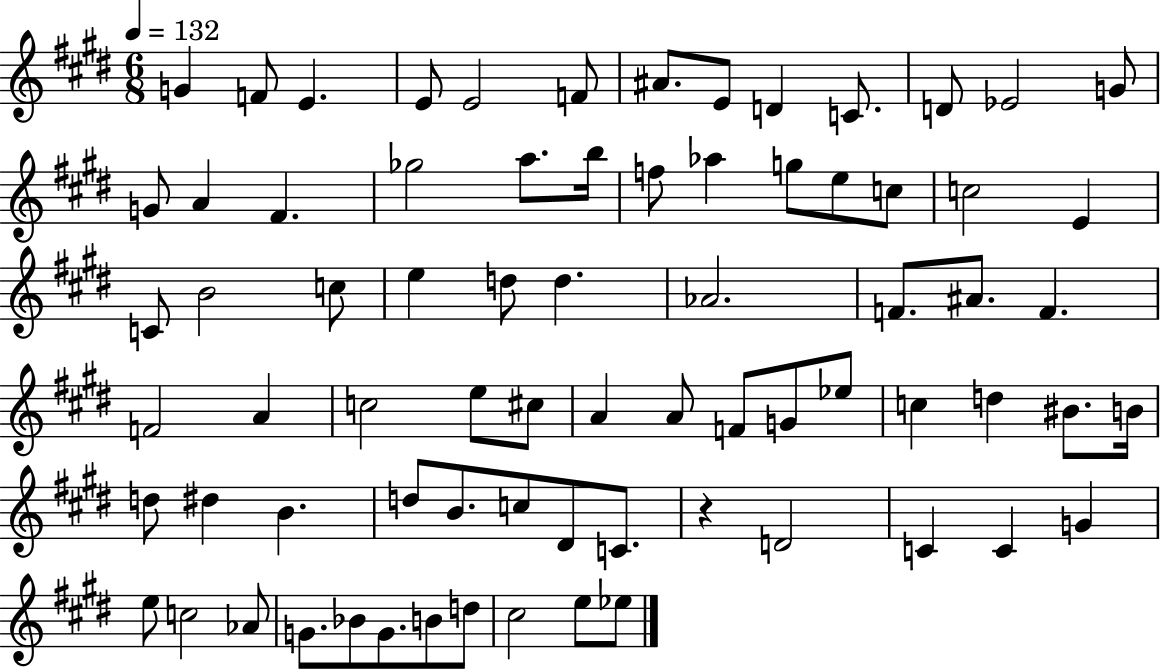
X:1
T:
M:6/8
L:1/8
Q:1/4=132
K:E
=G2 =F E3 | E E4 =F | ^A3/2 E =D2 =C3/2 | =D _E4 =G |
=G A2 F3 | _g4 a3/2 b/2 | =f _a2 =g e =c | =c4 E2 |
=C B4 =c | e2 =d =d3 | _A6 | =F3/2 ^A3/2 =F3 |
=F4 A2 | =c4 e ^c | A2 A =F =G _e | =c2 =d2 ^B3/2 =B/2 |
=d ^d2 B3 | =d B3/2 =c ^D =C3/2 | z2 =D4 | =C2 =C2 =G2 |
e =c4 _A | =G3/2 _B =G3/2 =B =d | c4 e _e |]